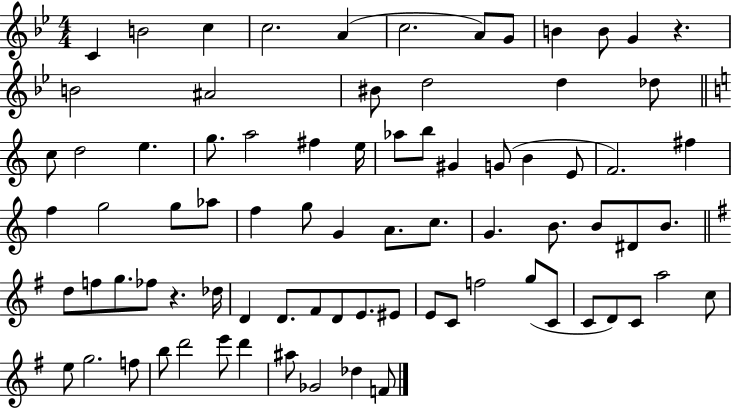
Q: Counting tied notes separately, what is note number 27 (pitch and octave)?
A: G#4